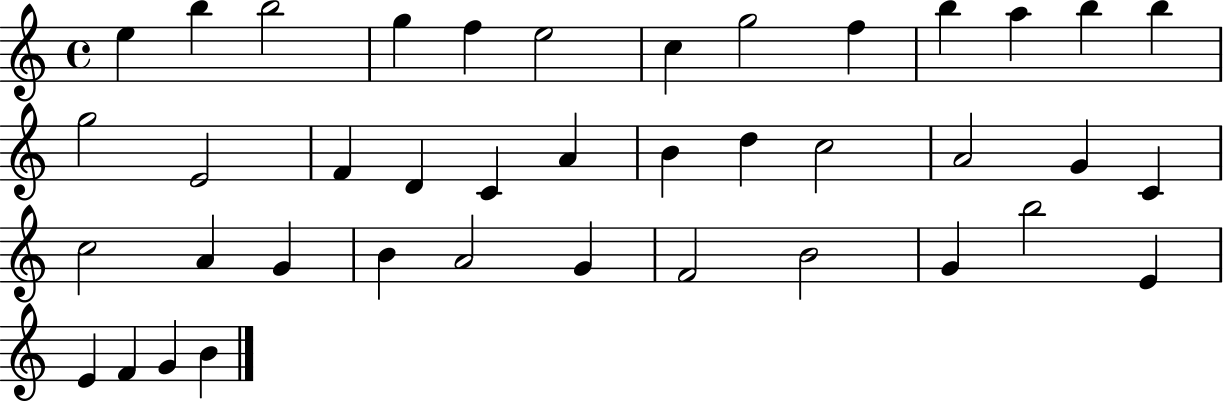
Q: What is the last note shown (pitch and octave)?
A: B4